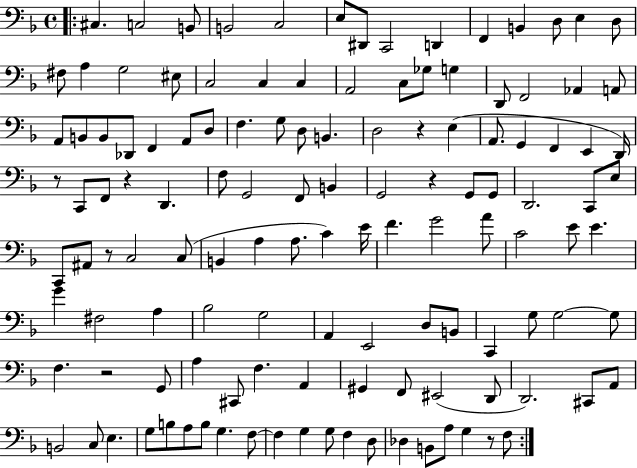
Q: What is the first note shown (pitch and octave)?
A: C#3